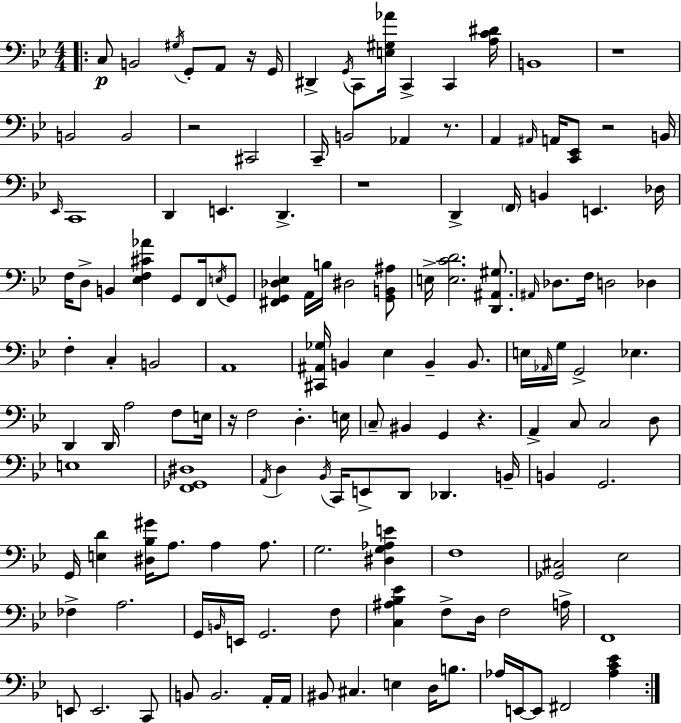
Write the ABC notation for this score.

X:1
T:
M:4/4
L:1/8
K:Bb clef=bass
|: !p!C, =B,,4 {/^G,/2} .=G,, A,, z/2 =G,,/2 | !accent!^D,,2 {/G,,/2} C,, [=E,^G,_A]/2 !accent!C,,2 C,,2 [=A,C^D]/2 | =B,,8 | z8 |
=B,,4 =B,,4 | z4 ^C,,4 | !tenuto!C,,/2 =B,,4 _A,,2 z3/2 | A,,2 {^A,,/2} =A,,/2 [C,,E,,] z4 =B,,/2 |
{E,,/2} C,,8 | D,,2 =E,,3 !accent!D,,3 | z8 | !accent!D,,2 F,,/2 =B,,2 =E,,3 _D,/2 |
F,/2 !accent!D, =B,,2 [E,F,^C_A]2 G,, F,,/2 {/=E,/2} G,, | [^F,,G,,_D,E,]2 A,,/2 =B,/2 ^D,4 [G,,=B,,^A,] | !accent!=E,/2 [=E,CD]6 [D,,^A,,^G,]3/2 | {^A,,/2} _D,3/2 F,/2 =D,4 _D,2 |
.F,2 .C,2 =B,,4 | A,,8 | [^C,,^A,,_G,]/2 =B,,2 E,2 !tenuto!=B,,2 =B,,3/2 | =E,/2 {_A,,/2} G,/2 !accent!G,,4 _E,3 |
D,,2 D,,/2 A,4 F, =E,/2 | z/2 F,4 .D,3 =E,/2 | !tenuto!C, ^B,,2 G,,2 z3 | !accent!A,,2 C, C,4 D, |
=E,8 | [F,,_G,,^D,]8 | {/A,,/2} D,2 {/B,,/2} C,,/2 !accent!=E,, D,, _D,,3 !tenuto!=B,,/2 | =B,,2 G,,6 |
G,,/2 [=E,D]2 [^D,B,^G]/2 A,3/2 A,2 A,3/2 | G,6 [^D,G,_A,=E]2 | F,8 | [_G,,^C,]4 E,4 |
!accent!_F,2 A,6 | G,,/2 {=B,,/2} =E,,/2 G,,6 F, | [C,^A,B,E]2 !accent!F, D,/2 F,4 !accent!=A,/2 | F,,8 |
=E,, =E,,6 C,, | =B,, =B,,6 .A,,/2 A,,/2 | ^B,, ^C,3 =E,2 D,/2 =B,3/2 | _A,/2 =E,,/2- =E,, ^F,,4 [_A,C_E]2 :|